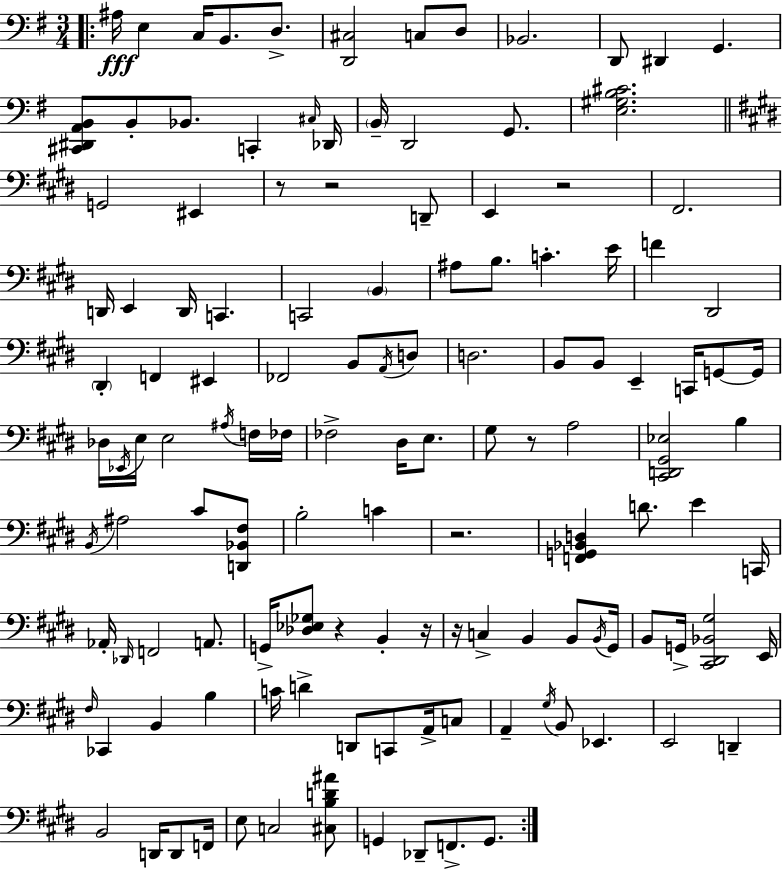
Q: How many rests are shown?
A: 8